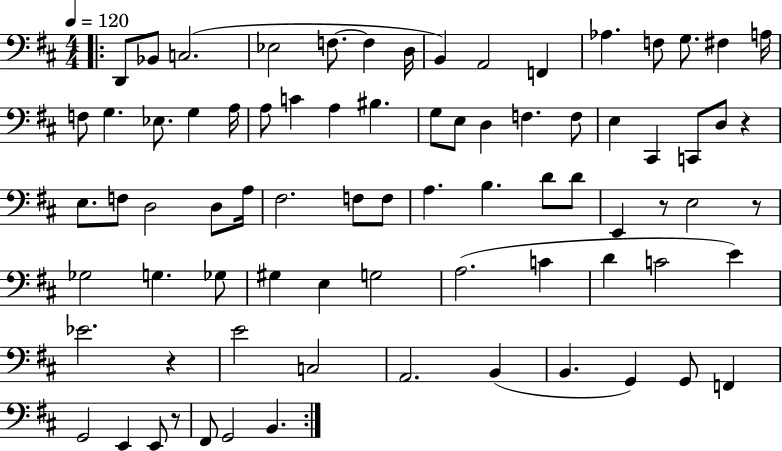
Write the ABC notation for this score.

X:1
T:
M:4/4
L:1/8
Q:1/4=120
K:D clef=bass
|: D,, _B,, (=C,6 | _E,4 =F,3/2- =F,2 D,/2 | B,,2) A,,4 =F,,2 | _A,3 =F, G,3/2 ^F,2 =A,/2 |
=F, G,3 _E,3/2 G,2 A,/2 | A, =C2 A,2 ^B,3 | G, E, D,2 =F,3 =F, | E,2 C,,2 =C,, D, z2 |
E,3/2 =F, D,4 D, A,/2 | F,6 =F, =F, | A,3 B,3 D D | E,,2 z E,4 z |
_G,4 =G,3 _G, | ^G,2 E,2 =G,4 | (A,6 =C2 | D2 =C4 E2) |
_E6 z2 | E4 =C,4 | A,,6 (B,,2 | B,,3 G,,2) G,, =F,,2 |
G,,4 E,,2 E,, z | F,, G,,4 B,,3 :|